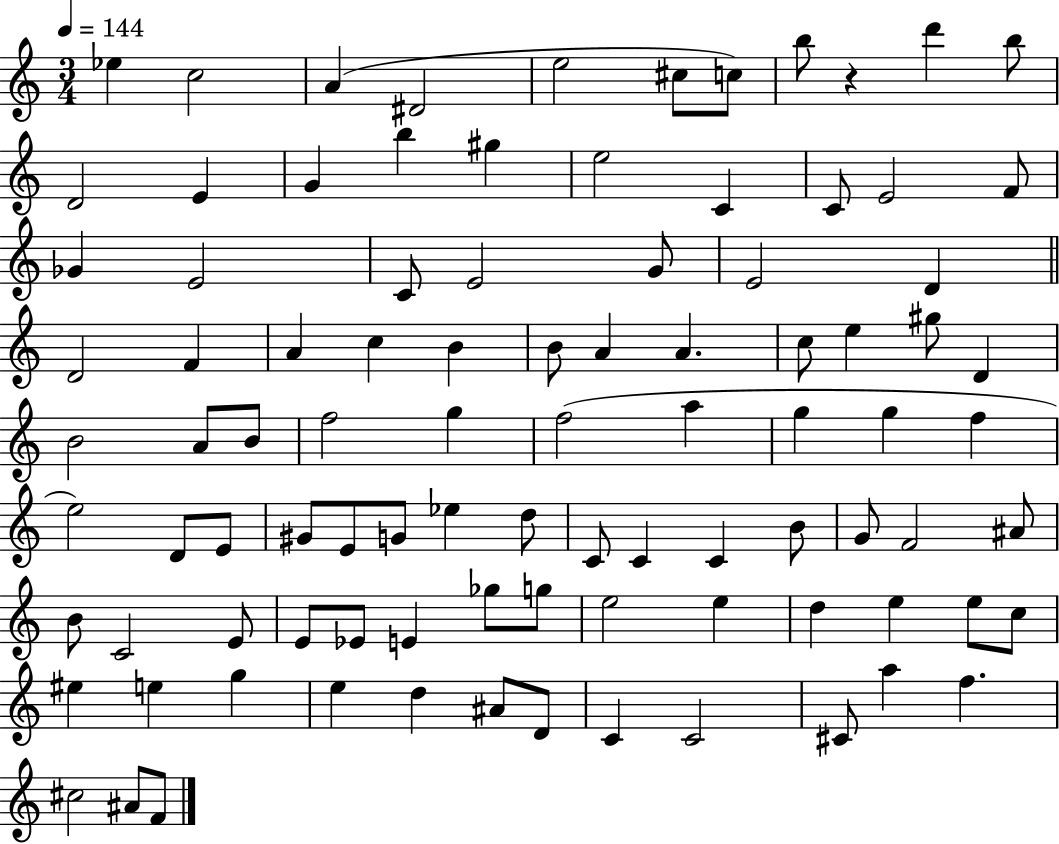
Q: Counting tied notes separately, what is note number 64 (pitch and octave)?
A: A#4